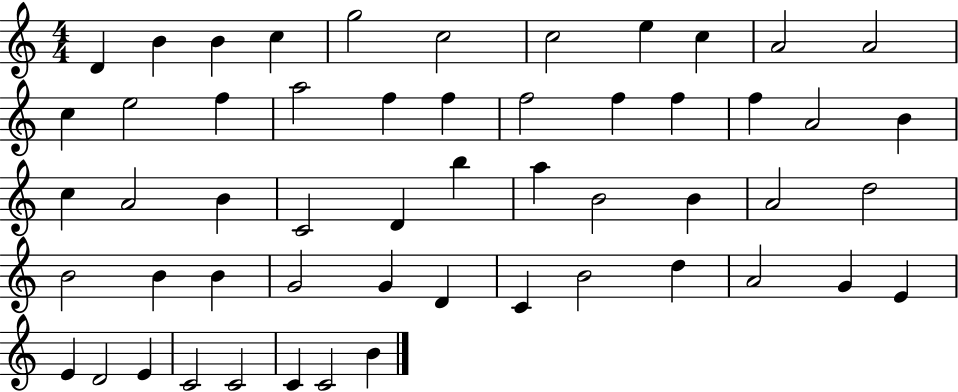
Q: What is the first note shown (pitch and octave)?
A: D4